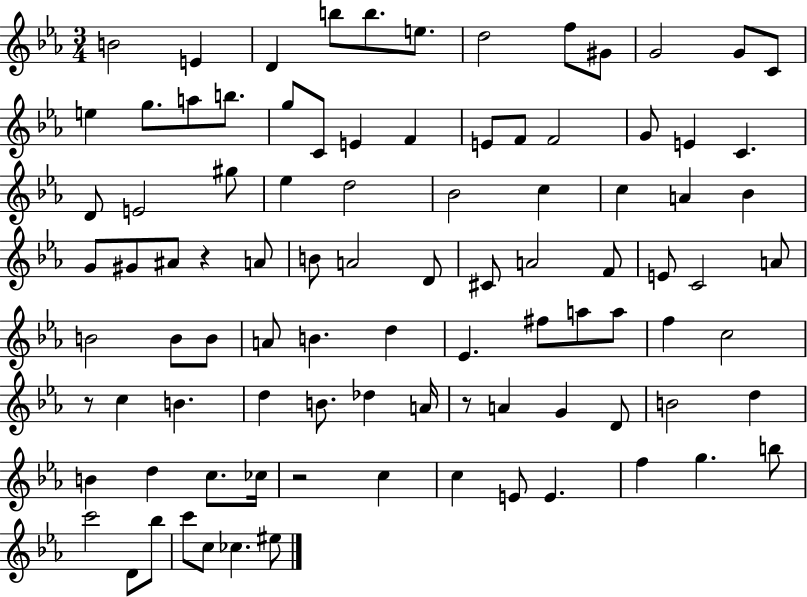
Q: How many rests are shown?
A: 4